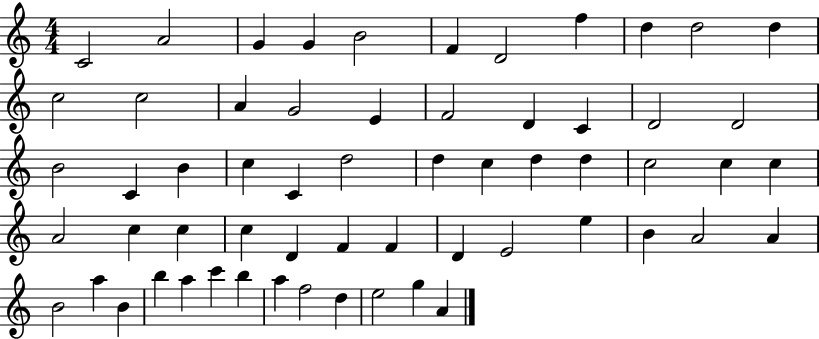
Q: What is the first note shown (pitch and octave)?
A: C4